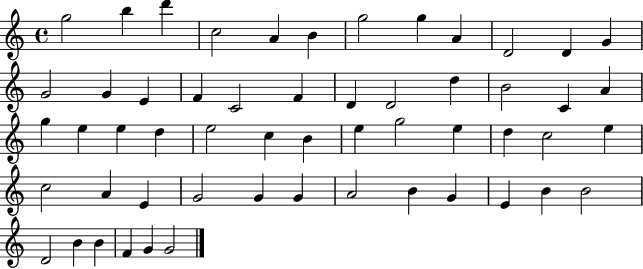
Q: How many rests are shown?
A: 0